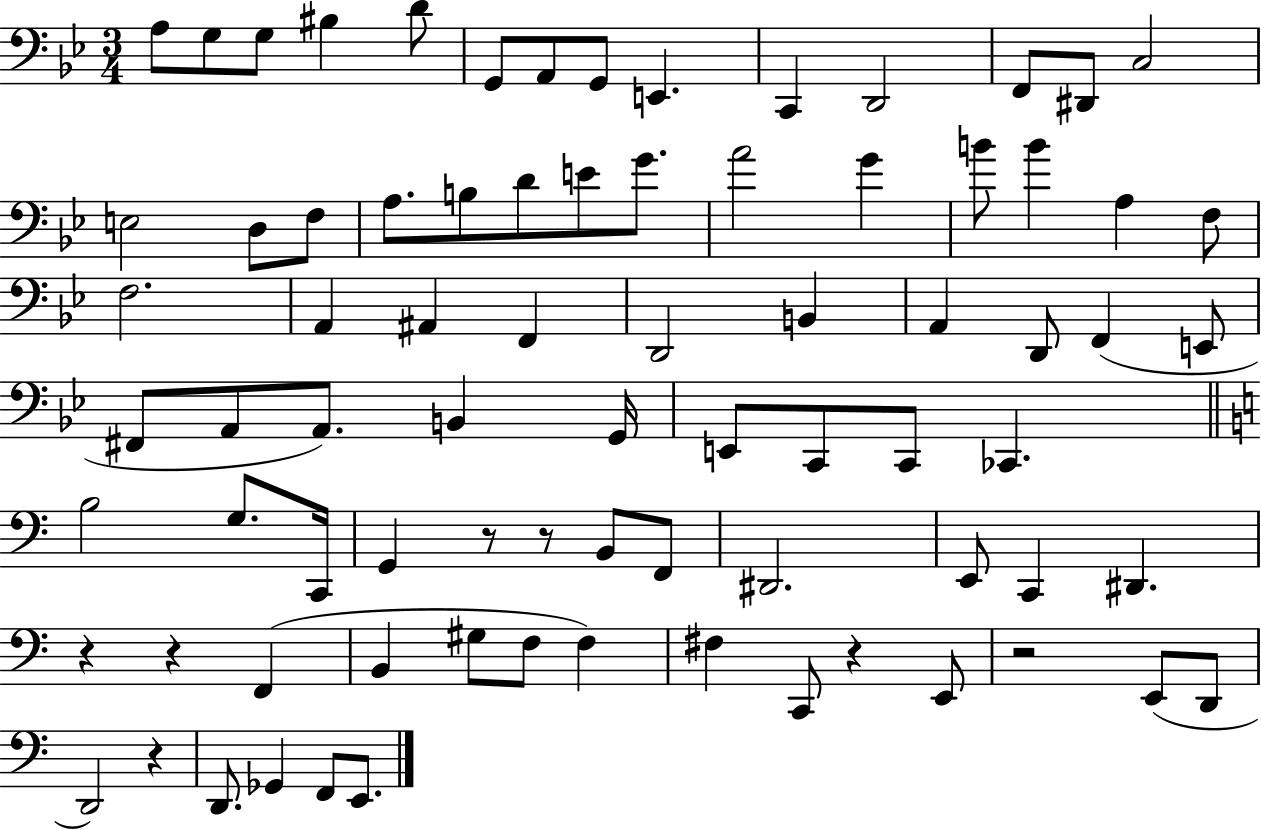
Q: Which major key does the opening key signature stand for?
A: Bb major